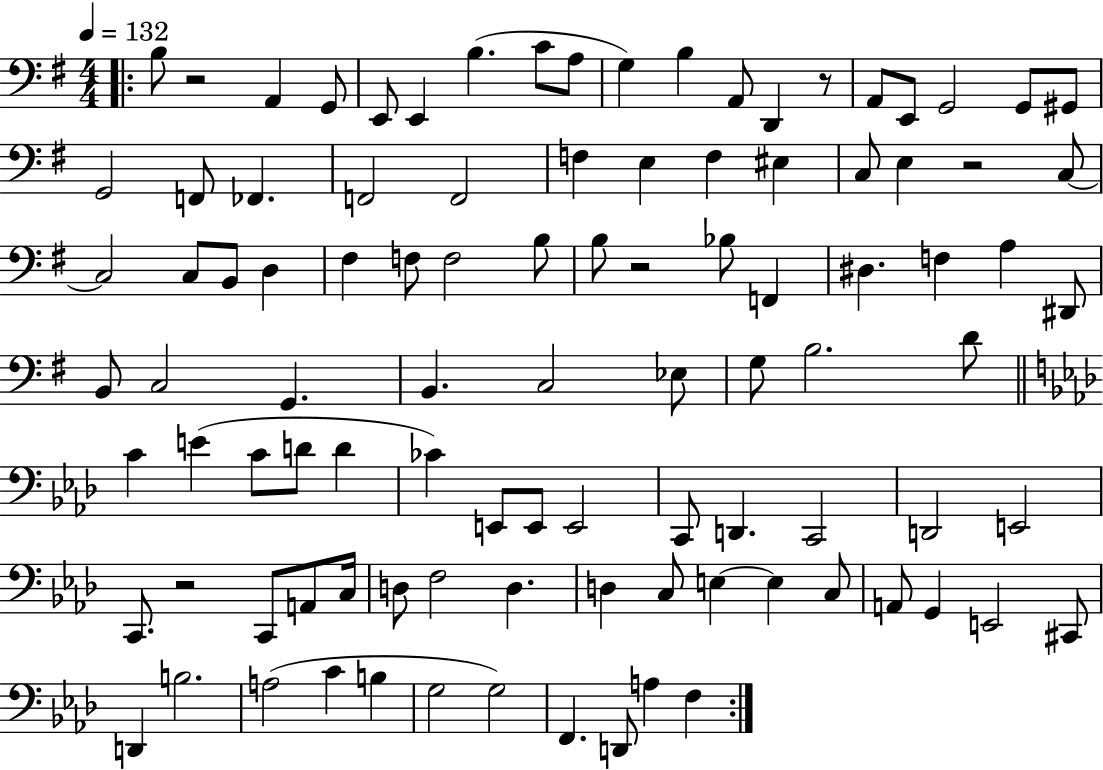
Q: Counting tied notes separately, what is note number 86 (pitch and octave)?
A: A3